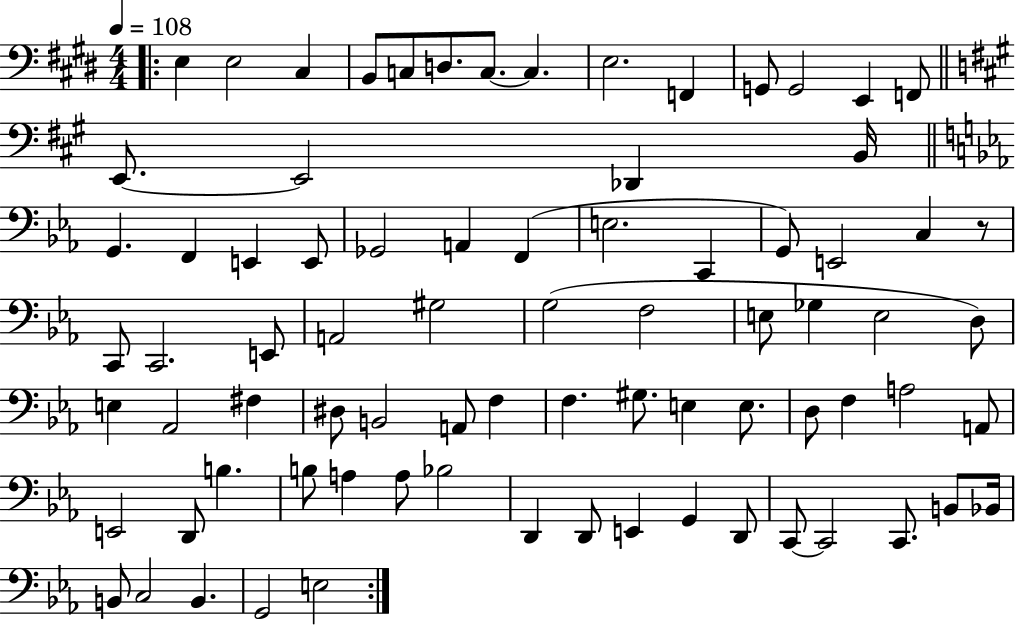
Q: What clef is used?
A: bass